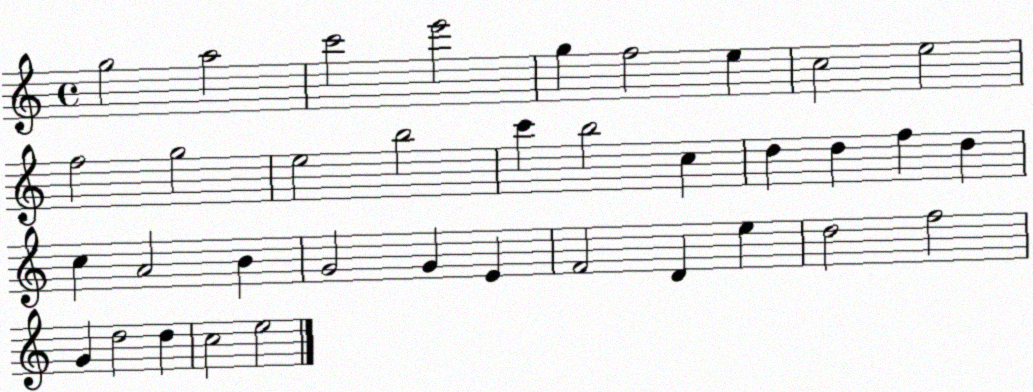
X:1
T:
M:C
L:1/8
K:C
g4 a4 | c'4 e'4 | g2 f4 e2 | c4 e4 |
f4 g4 | e4 b4 | c'2 b4 c2 | d2 d2 f2 d2 |
c2 A4 B2 | G4 G2 E2 | F4 D2 e2 | d4 f4 |
G2 d4 d2 | c4 e4 |]